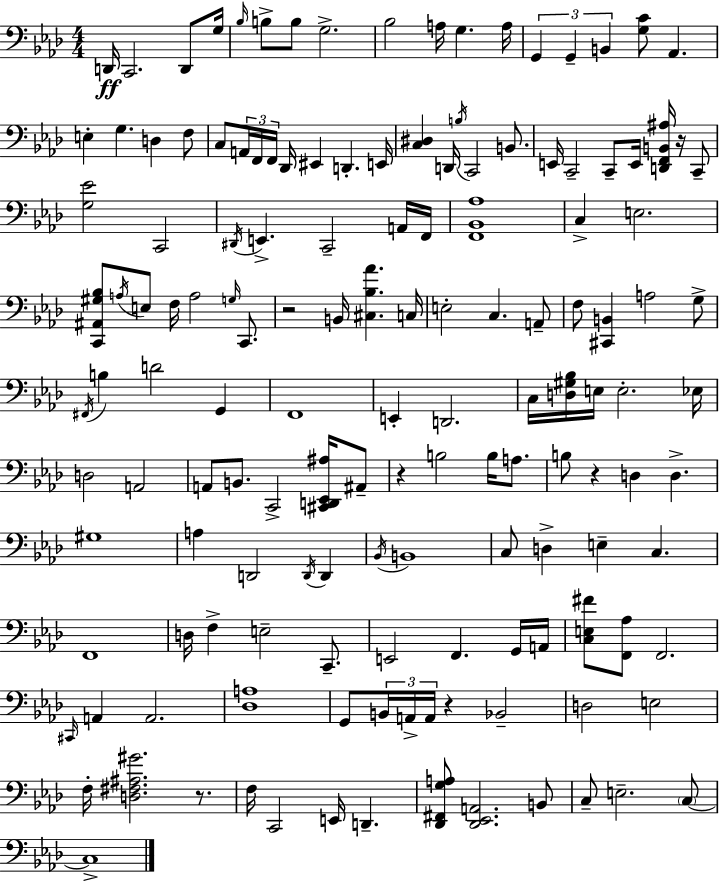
X:1
T:
M:4/4
L:1/8
K:Fm clef=bass
!ff!=D,,/2 C,,6 =D,, G,/2 | {B,/2} !accent!=B, =B, !accent!G,6 | B,4 =A,/2 G,3 =A,/2 | (3G,,2 !tenuto!G,,2 =B,,2 [G,C] A,,3 |
.=E,2 G,3 =D,2 F, | C, (3=A,,/2 F,,/2 F,,/2 D,,/2 ^E,,2 .=D,,3 =E,,/2 | [C,^D,]2 =D,,/2 {/=B,/2} C,,4 =B,,3/2 | =E,,/2 !tenuto!C,,4 !tenuto!C,, =E,,/2 [=D,,F,,=B,,^A,]/2 z/2 !tenuto!C,, |
[G,E]4 C,,4 | {/^D,,/2} !accent!=E,,3 !tenuto!C,,4 =A,,/2 F,,/2 | [F,,B,,A,]8 | !accent!C,2 =E,6 |
[C,,^A,,^G,B,] {/=A,/2} =E, F,/2 =A,4 {=G,/2} C,,3/2 | z4 =B,,/2 [^C,_B,A]3 =C,/2 | .=E,4 C,3 !tenuto!=A,, | F, [^C,,=B,,]2 =A,4 !accent!G, |
{/^F,,/2} =B,2 =D4 G,,2 | F,,8 | .=E,,2 =D,,6 | C,/2 [=D,^G,B,]/2 =E,/2 .=E,6 _E,/2 |
=D,4 =A,,4 | =A,, =B,,3/2 !accent!C,,4 [^C,,=D,,E,,^A,]/2 !tenuto!^A,, | z2 =B,4 =B,/2 =A,3/2 | =B, z2 =D,2 !accent!=D,3 |
^G,8 | =A,2 =D,,4 {/=D,,/2} =D,,2 | {/B,,/2} =B,,8 | C, !accent!=D,2 !tenuto!=E,2 C,3 |
F,,8 | =D,/2 !accent!F,2 !tenuto!=E,4 !tenuto!C,,3/2 | =E,,4 F,,3 G,,/2 =A,,/2 | [C,=E,^F] [=F,,A,] =F,,6 |
{^C,,/2} =A,,2 =A,,6 | [D,=A,]8 | G,, (3=B,,/2 !accent!=A,,/2 =A,,/2 z2 !tenuto!_B,,4 | =D,4 =E,4 |
.F,/2 [=D,^F,^A,^G]6 z3/2 | F,/2 C,,4 =E,,/2 !tenuto!=D,,3 | [D,,^F,,G,=A,] [D,,E,,=A,,]6 =B,, | !tenuto!C, !tenuto!=E,6 C,- |
!accent!C,8 |]